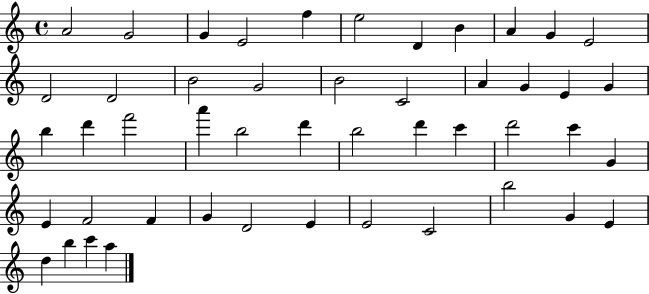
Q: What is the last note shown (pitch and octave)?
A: A5